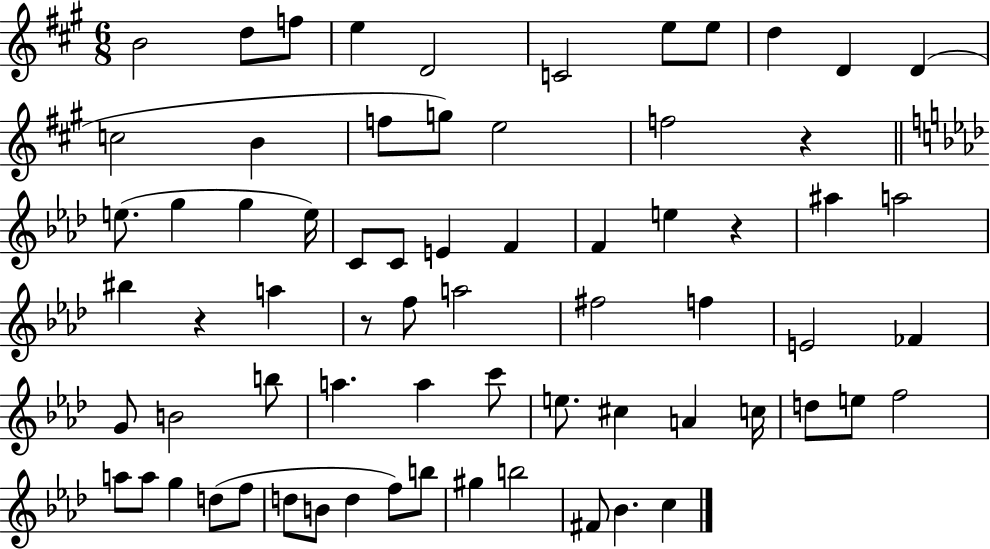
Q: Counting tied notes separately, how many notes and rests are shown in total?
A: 69